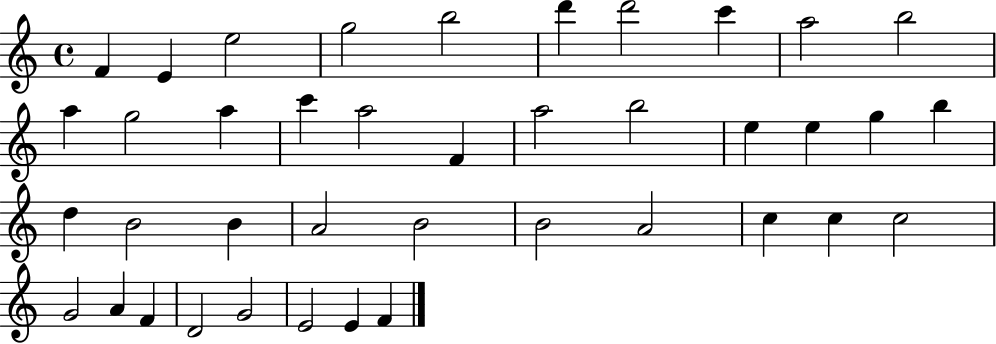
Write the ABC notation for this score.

X:1
T:
M:C
L:1/8
K:C
F2 E2 e4 | g4 b4 | d'2 d'4 c'2 | a4 b4 |
a2 g4 a2 | c'2 a4 F2 | a4 b4 | e2 e2 g2 b2 |
d2 B4 B2 | A4 B4 | B4 A4 | c2 c2 c4 |
G4 A2 F2 | D4 G4 | E4 E2 F2 |]